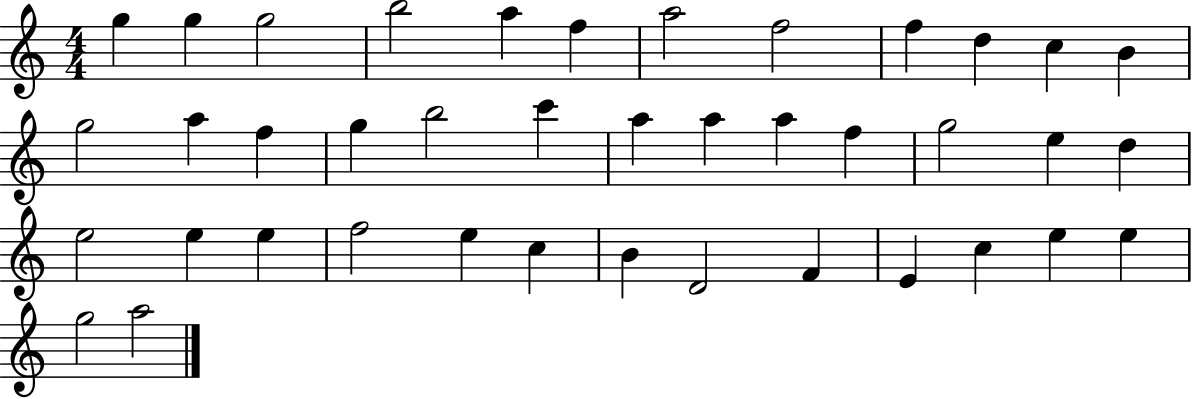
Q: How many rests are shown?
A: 0